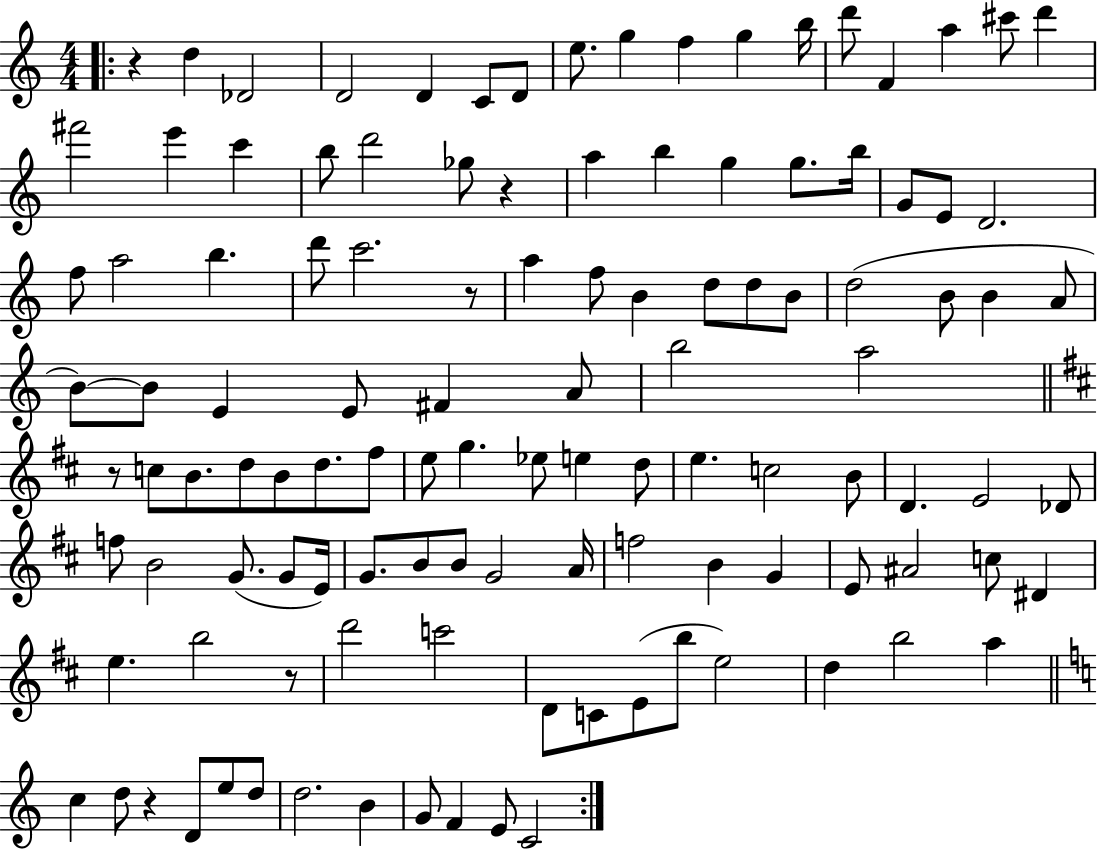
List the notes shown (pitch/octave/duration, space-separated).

R/q D5/q Db4/h D4/h D4/q C4/e D4/e E5/e. G5/q F5/q G5/q B5/s D6/e F4/q A5/q C#6/e D6/q F#6/h E6/q C6/q B5/e D6/h Gb5/e R/q A5/q B5/q G5/q G5/e. B5/s G4/e E4/e D4/h. F5/e A5/h B5/q. D6/e C6/h. R/e A5/q F5/e B4/q D5/e D5/e B4/e D5/h B4/e B4/q A4/e B4/e B4/e E4/q E4/e F#4/q A4/e B5/h A5/h R/e C5/e B4/e. D5/e B4/e D5/e. F#5/e E5/e G5/q. Eb5/e E5/q D5/e E5/q. C5/h B4/e D4/q. E4/h Db4/e F5/e B4/h G4/e. G4/e E4/s G4/e. B4/e B4/e G4/h A4/s F5/h B4/q G4/q E4/e A#4/h C5/e D#4/q E5/q. B5/h R/e D6/h C6/h D4/e C4/e E4/e B5/e E5/h D5/q B5/h A5/q C5/q D5/e R/q D4/e E5/e D5/e D5/h. B4/q G4/e F4/q E4/e C4/h